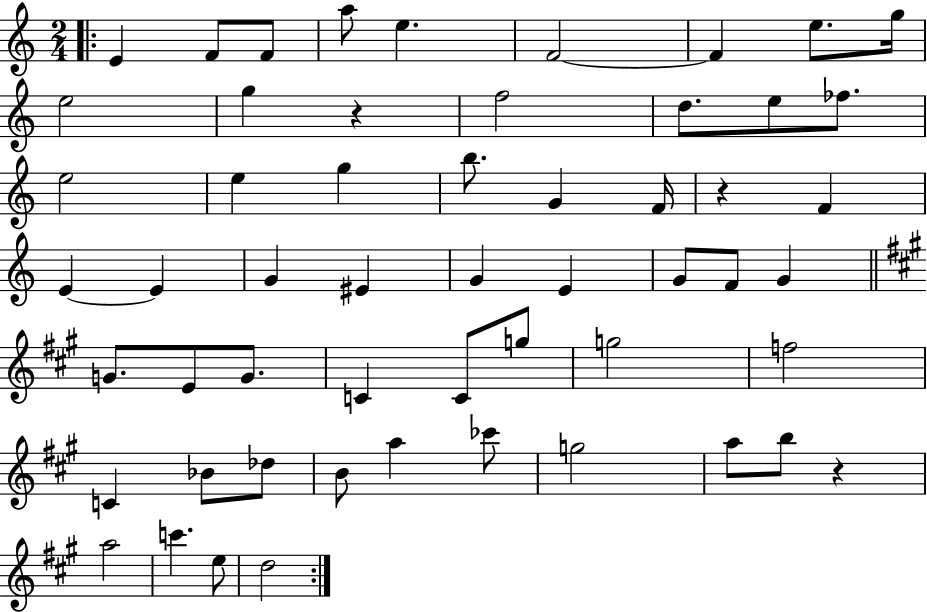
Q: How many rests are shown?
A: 3